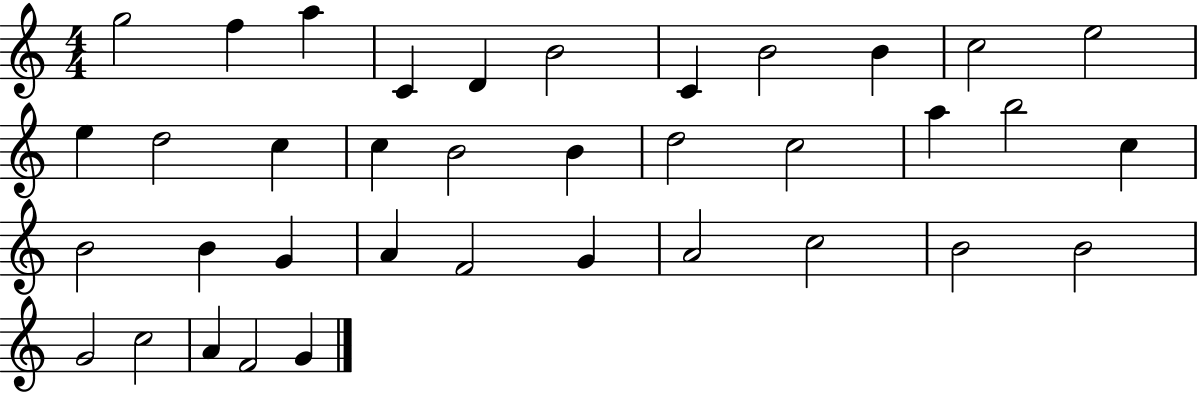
X:1
T:
M:4/4
L:1/8
K:C
g4 f2 a2 | C2 D2 B4 | C2 B4 B2 | c4 e4 |
e2 d4 c2 | c2 B4 B2 | d4 c4 | a2 b4 c2 |
B4 B2 G2 | A2 F4 G2 | A4 c4 | B4 B4 |
G4 c4 | A2 F4 G2 |]